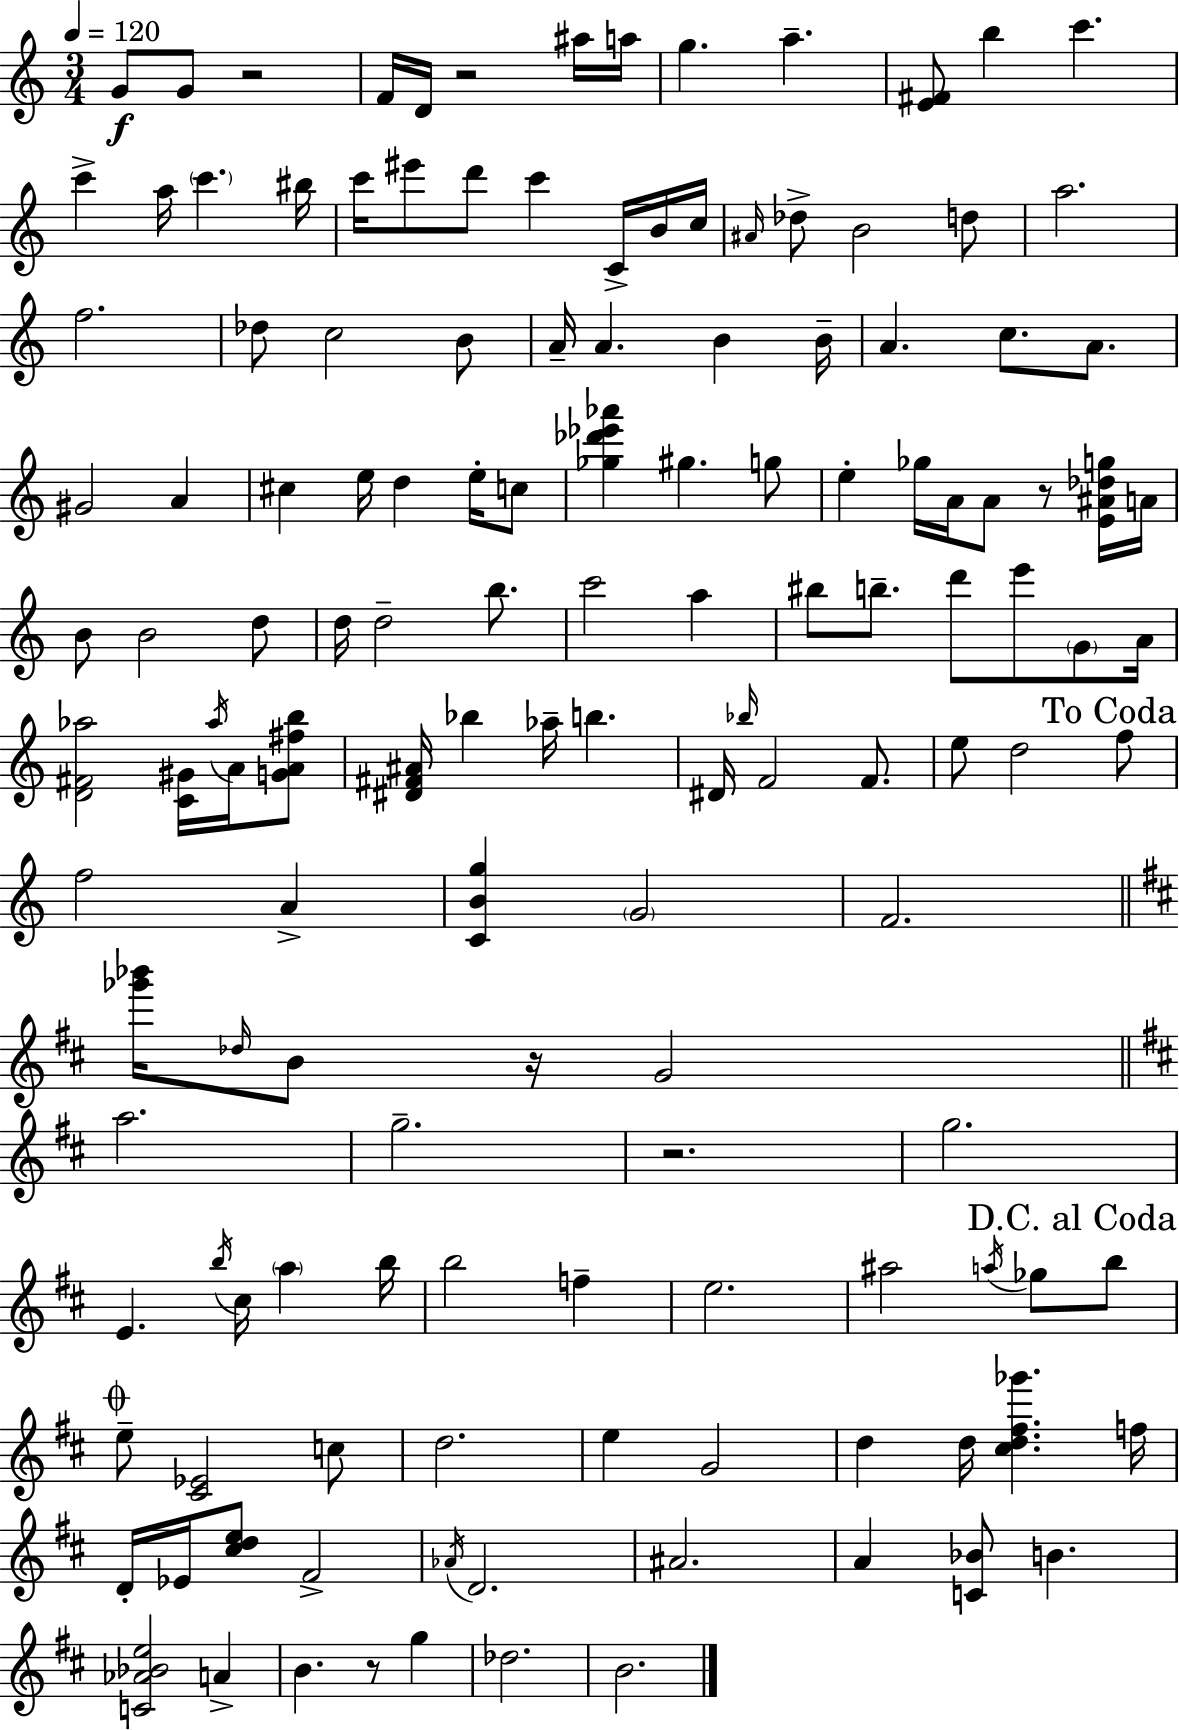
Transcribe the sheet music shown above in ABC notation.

X:1
T:
M:3/4
L:1/8
Q:1/4=120
K:C
!f!G G z4 | F/2 D/2 z4 ^a/2 =a/2 | g3 !tenuto!a3 | [E^F] b2 c'3 |
!accent!c'2 a/2 c'3 ^b/2 | c'/2 ^e' d' c'2 !accent!C/2 B/2 c/2 | {^A/2} !accent!_d B4 =d | a6 |
f6 | _d c4 B | !tenuto!A/2 A3 B2 !tenuto!B/2 | A3 c3/2 A3/2 |
^G4 A2 | ^c2 e/2 d2 .e/2 =c | [_g_d'_e'_a']2 ^g3 =g | .e2 _g/2 A/2 A z [E^A_d=g]/2 =A/2 |
B B4 d | d/2 !tenuto!d4 b3/2 | c'4 a2 | ^b !tenuto!=b3/2 d' e' G A/2 |
[D^F_a]4 [C^G]/2 {/_a/2} =A/2 [=G=A^fb] | [^D^F^A]/2 _b2 !tenuto!_a/2 =b3 | ^D/2 {_b/2} F4 F3/2 | e d4 f "^To Coda"|
f4 !accent!A2 | [CBg]2 G4 | F6 ||
K:D
[_g'_b']/2 {_d/2} =B z/2 =G4 ||
K:Bm
a6 | !tenuto!g6 | z6 | g6 |
E3 {/b/2} c/2 a2 b/2 | b4 !tenuto!=f2 | e6 | ^a4 {/=a/2} _g b "^D.C. al Coda"|
!coda!!tenuto!e [C_E]4 =c | d6 | e2 G4 | d2 d/2 [cdf_g']3 =f/2 |
.D/2 _E/2 [cd=e] !accent!F4 | {/_A/2} D6 | ^A6 | A2 [=C_B] =B3 |
[=C_A_Be]4 !accent!=A2 | B3 z g2 | _d6 | B6 |]